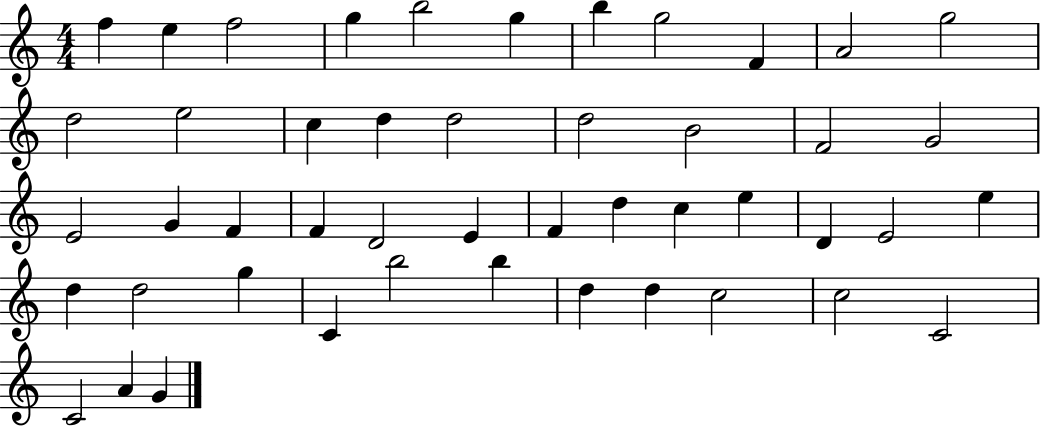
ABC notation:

X:1
T:
M:4/4
L:1/8
K:C
f2 e2 f4 | g2 b4 g2 | b2 g4 F2 | A4 g4 |
d4 e4 | c2 d2 d4 | d4 B4 | F4 G4 |
E4 G2 F2 | F2 D4 E2 | F2 d2 c2 e2 | D2 E4 e2 |
d2 d4 g2 | C2 b4 b2 | d2 d2 c4 | c4 C4 |
C4 A2 G2 |]